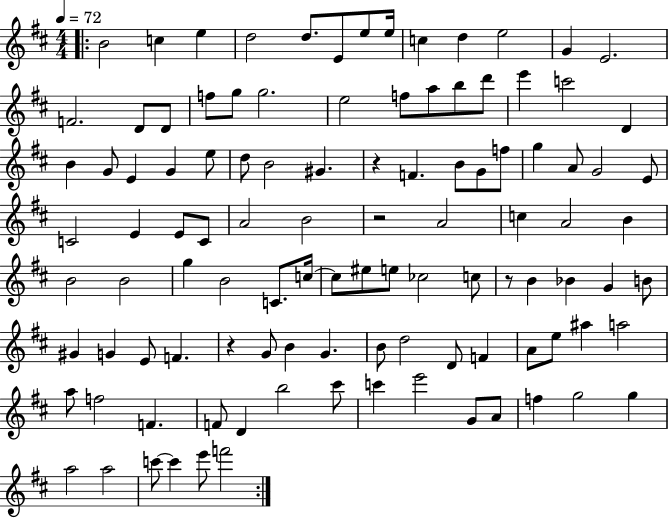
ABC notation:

X:1
T:
M:4/4
L:1/8
Q:1/4=72
K:D
|: B4 =c2 e2 | d4 d3/2 E e e/2 | =c2 d2 e4 | G2 E6 |
=F6 D D | =f g g6 | e4 =f a b d' | e'2 =c'4 D2 |
B2 G E2 G2 e | d B4 ^G3 | z2 =F3 B G =f | g2 A G4 E |
=C4 E2 E =C | A4 B4 | z4 A4 | =c2 A4 B2 |
B4 B4 | g2 B4 =C3/2 =c/2- | =c ^e =e _c4 =c | z B2 _B2 G2 =B |
^G2 =G2 E =F3 | z2 G B2 G3 | B d4 D =F2 | A e ^a2 =a4 |
a =f4 =F3 | =F D2 b4 c' | =c'2 e'4 G A | =f2 g4 g2 |
a4 a4 | =c'- =c'2 e' =f'4 :|